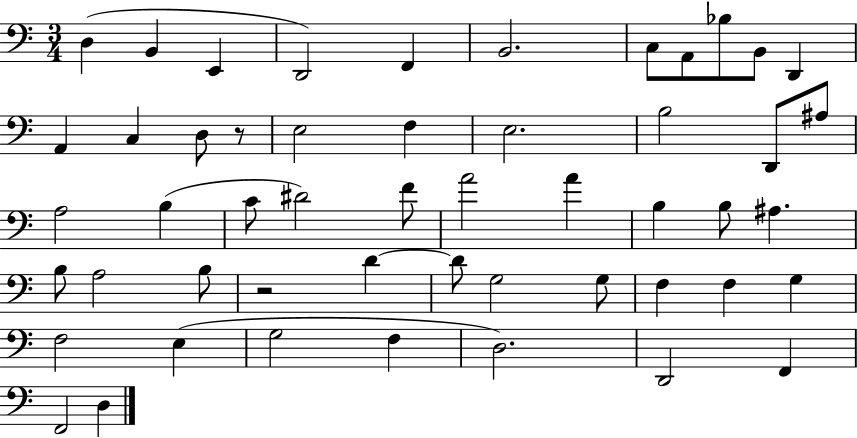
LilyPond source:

{
  \clef bass
  \numericTimeSignature
  \time 3/4
  \key c \major
  d4( b,4 e,4 | d,2) f,4 | b,2. | c8 a,8 bes8 b,8 d,4 | \break a,4 c4 d8 r8 | e2 f4 | e2. | b2 d,8 ais8 | \break a2 b4( | c'8 dis'2) f'8 | a'2 a'4 | b4 b8 ais4. | \break b8 a2 b8 | r2 d'4~ | d'8 g2 g8 | f4 f4 g4 | \break f2 e4( | g2 f4 | d2.) | d,2 f,4 | \break f,2 d4 | \bar "|."
}